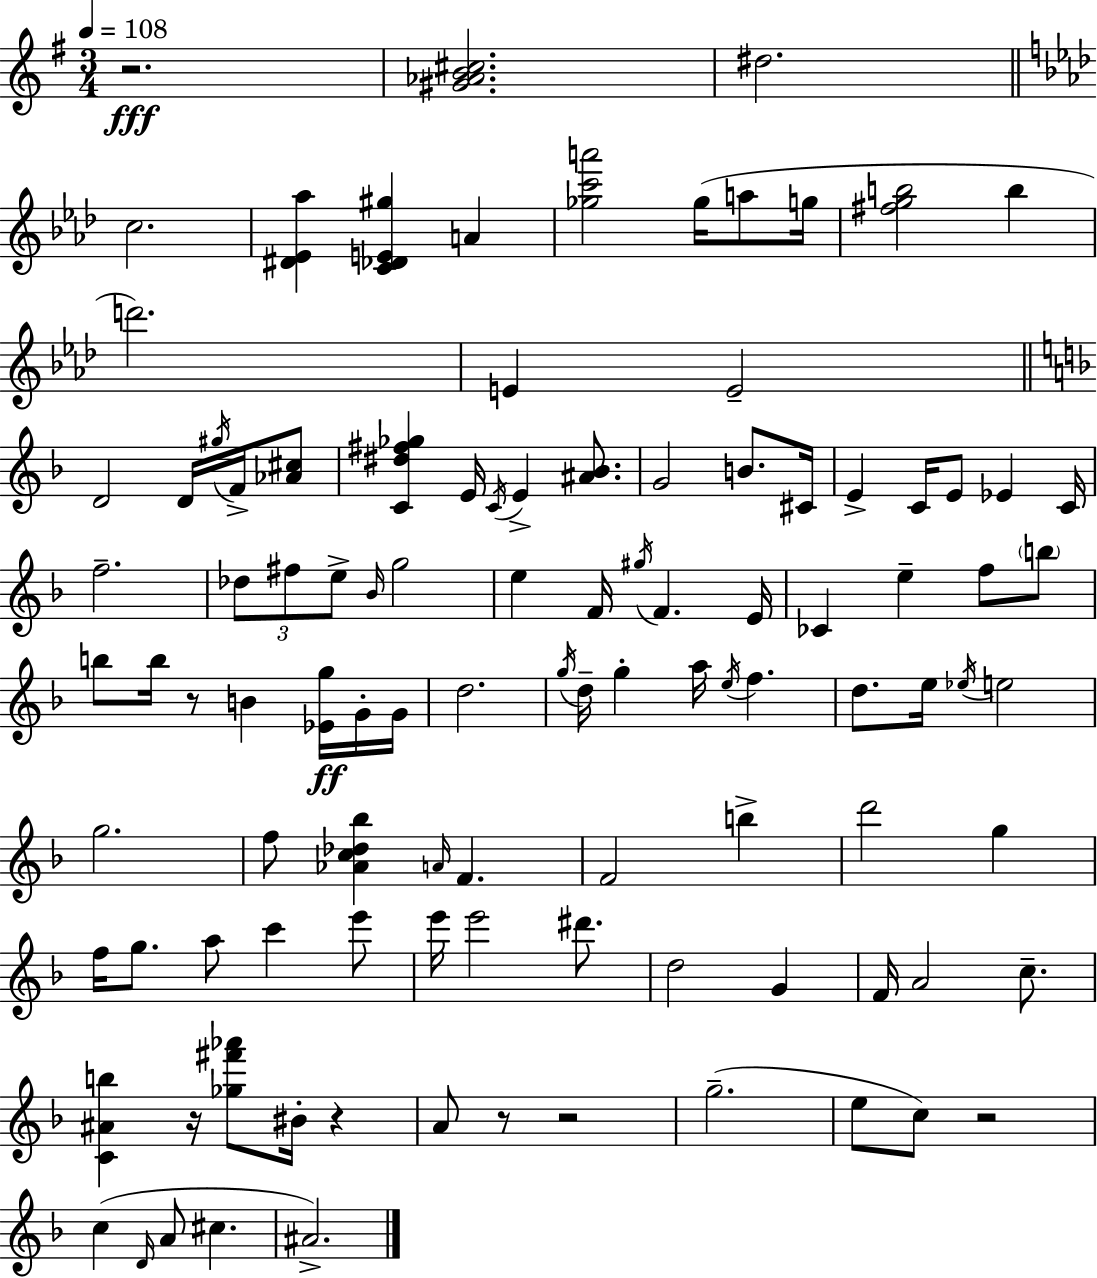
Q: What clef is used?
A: treble